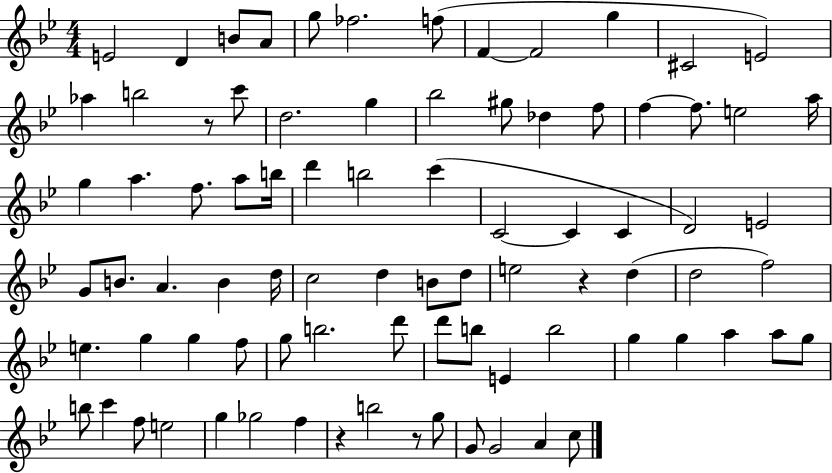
E4/h D4/q B4/e A4/e G5/e Fb5/h. F5/e F4/q F4/h G5/q C#4/h E4/h Ab5/q B5/h R/e C6/e D5/h. G5/q Bb5/h G#5/e Db5/q F5/e F5/q F5/e. E5/h A5/s G5/q A5/q. F5/e. A5/e B5/s D6/q B5/h C6/q C4/h C4/q C4/q D4/h E4/h G4/e B4/e. A4/q. B4/q D5/s C5/h D5/q B4/e D5/e E5/h R/q D5/q D5/h F5/h E5/q. G5/q G5/q F5/e G5/e B5/h. D6/e D6/e B5/e E4/q B5/h G5/q G5/q A5/q A5/e G5/e B5/e C6/q F5/e E5/h G5/q Gb5/h F5/q R/q B5/h R/e G5/e G4/e G4/h A4/q C5/e